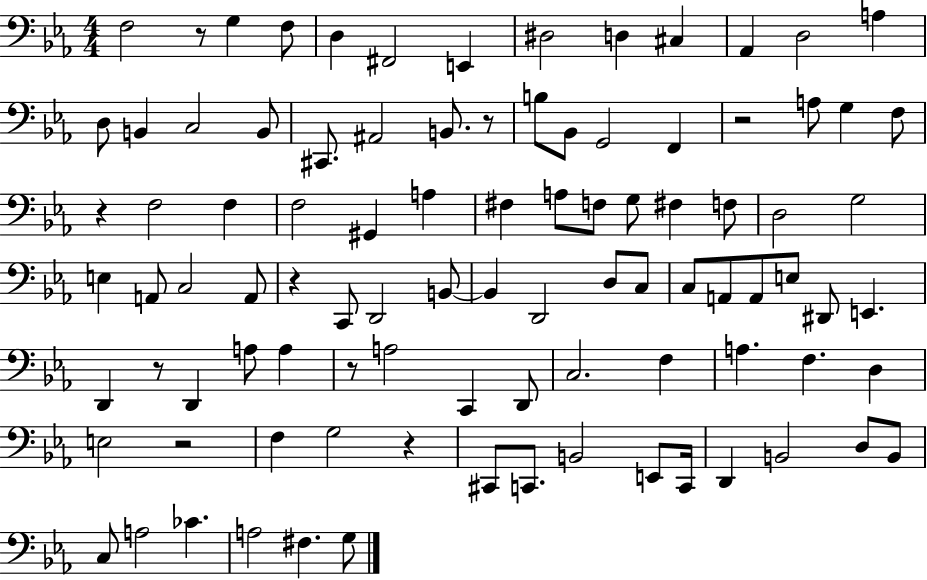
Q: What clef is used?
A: bass